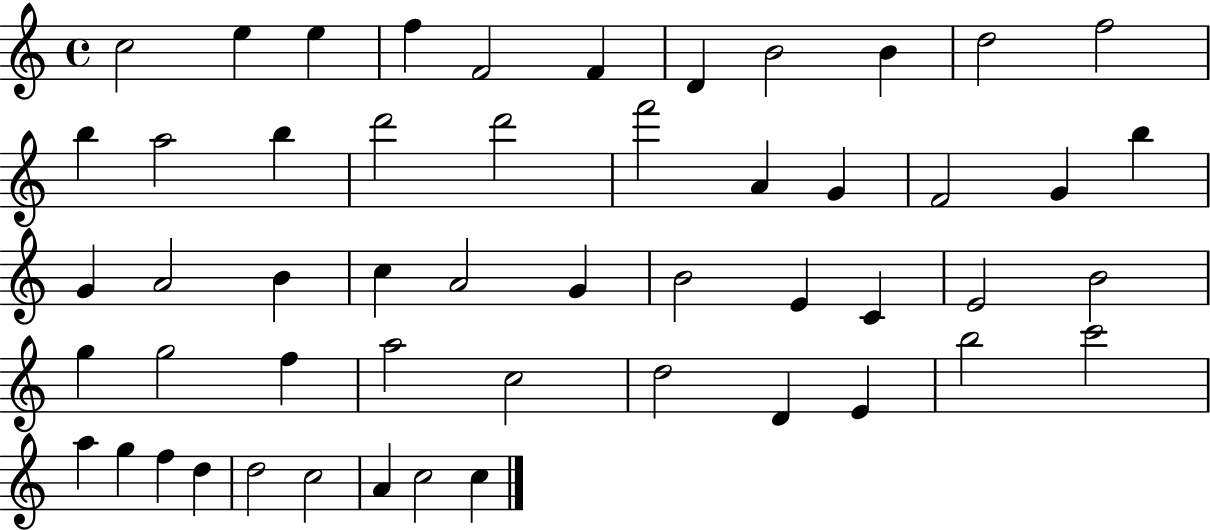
X:1
T:
M:C
L:1/8
K:C
c4 e2 e2 | f2 F4 F2 | D2 B4 B2 | d4 f4 |
b2 a4 b2 | d'4 d'4 | f'4 A2 G2 | F4 G2 b2 |
G2 A4 B2 | c2 A4 G2 | B4 E2 C2 | E4 B4 |
g2 g4 f2 | a4 c4 | d4 D2 E2 | b4 c'4 |
a2 g2 f2 d2 | d4 c4 | A2 c4 c2 |]